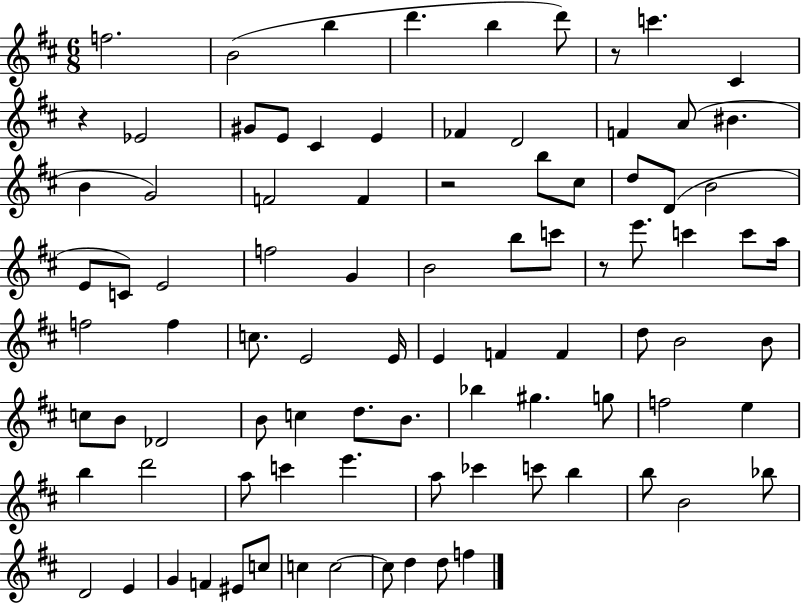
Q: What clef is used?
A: treble